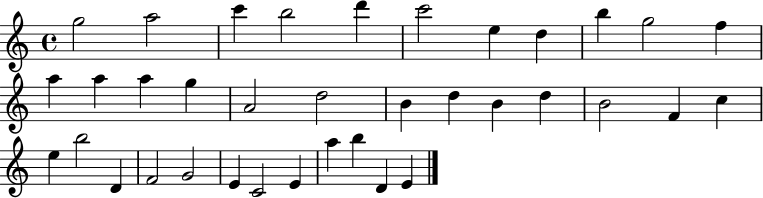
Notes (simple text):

G5/h A5/h C6/q B5/h D6/q C6/h E5/q D5/q B5/q G5/h F5/q A5/q A5/q A5/q G5/q A4/h D5/h B4/q D5/q B4/q D5/q B4/h F4/q C5/q E5/q B5/h D4/q F4/h G4/h E4/q C4/h E4/q A5/q B5/q D4/q E4/q